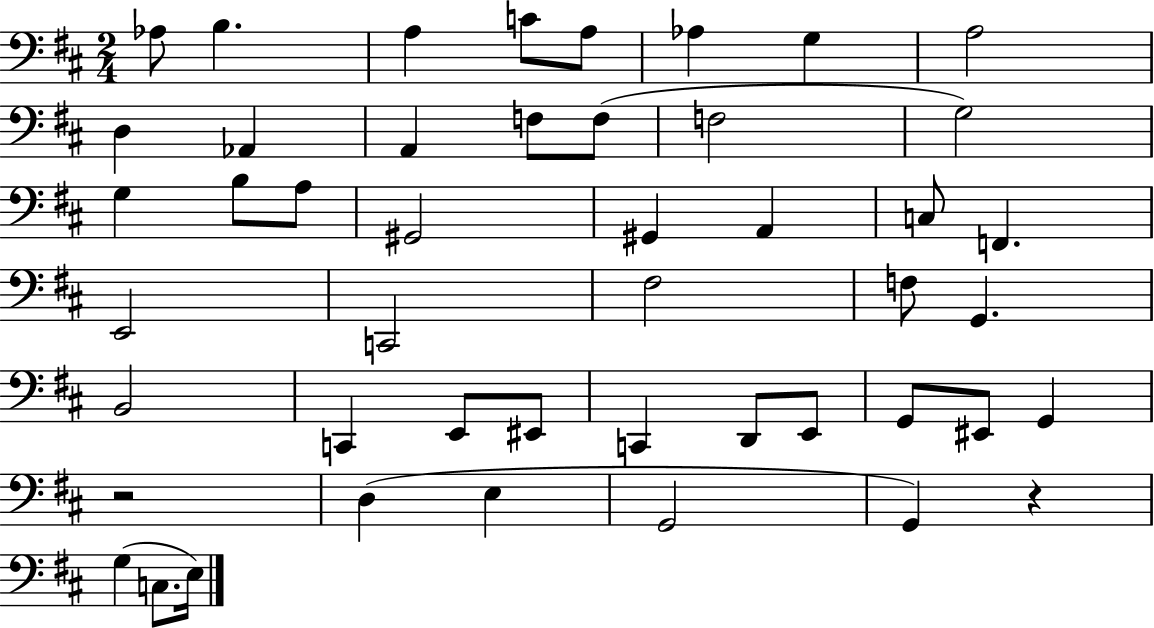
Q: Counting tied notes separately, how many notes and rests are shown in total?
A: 47